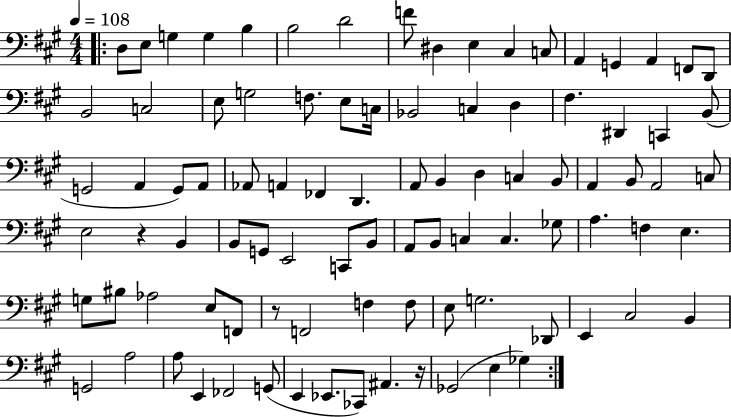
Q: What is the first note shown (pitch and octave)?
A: D3